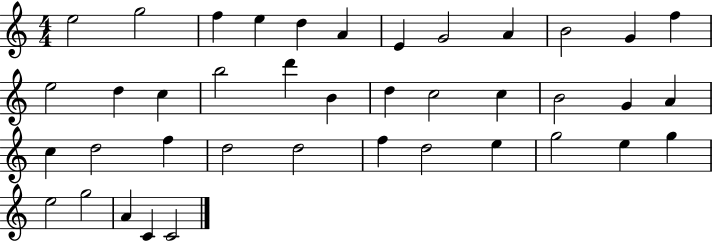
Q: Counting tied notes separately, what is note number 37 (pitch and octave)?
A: G5